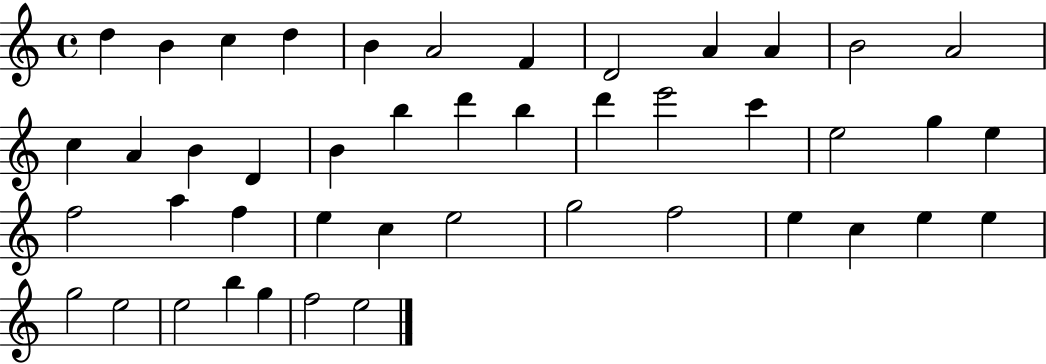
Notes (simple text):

D5/q B4/q C5/q D5/q B4/q A4/h F4/q D4/h A4/q A4/q B4/h A4/h C5/q A4/q B4/q D4/q B4/q B5/q D6/q B5/q D6/q E6/h C6/q E5/h G5/q E5/q F5/h A5/q F5/q E5/q C5/q E5/h G5/h F5/h E5/q C5/q E5/q E5/q G5/h E5/h E5/h B5/q G5/q F5/h E5/h